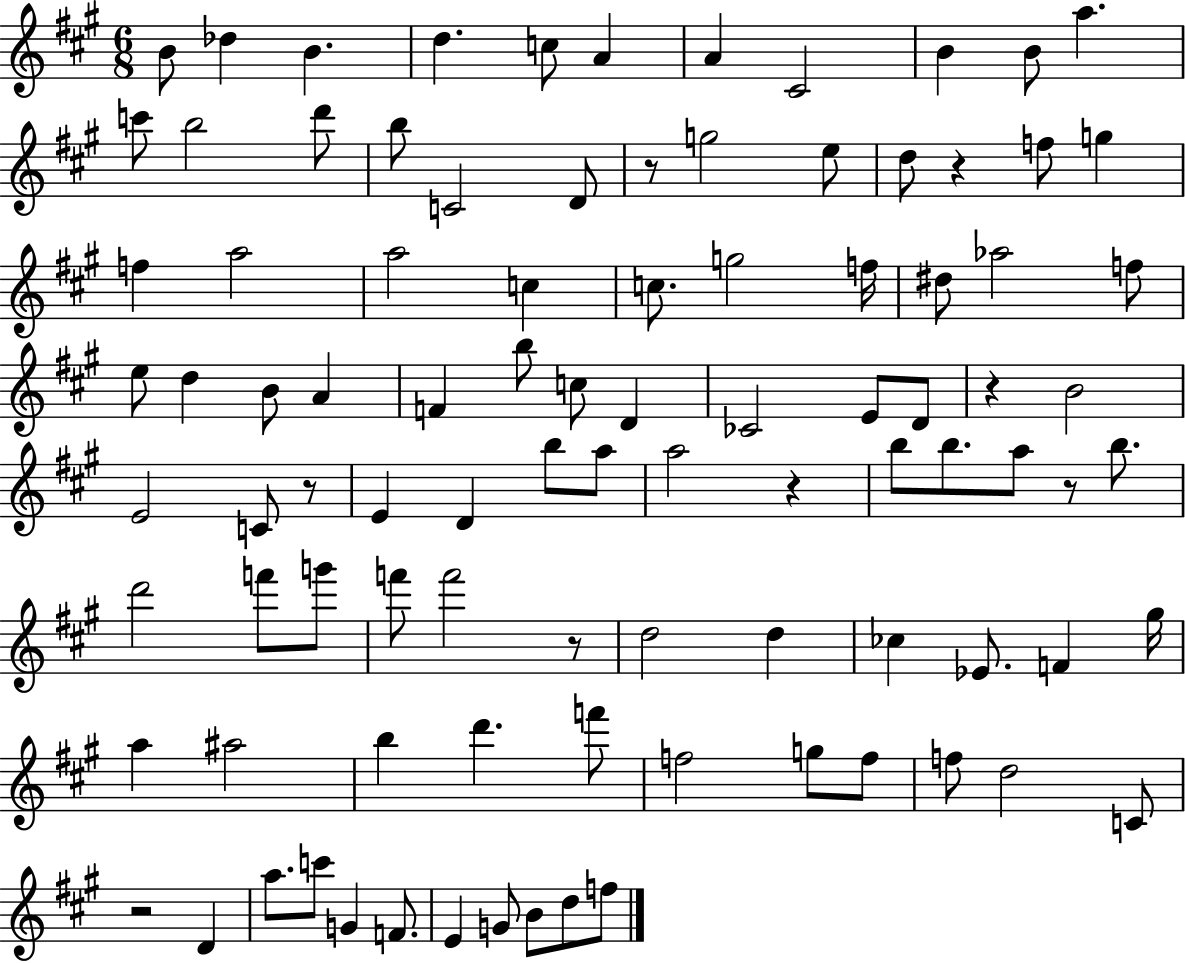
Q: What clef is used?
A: treble